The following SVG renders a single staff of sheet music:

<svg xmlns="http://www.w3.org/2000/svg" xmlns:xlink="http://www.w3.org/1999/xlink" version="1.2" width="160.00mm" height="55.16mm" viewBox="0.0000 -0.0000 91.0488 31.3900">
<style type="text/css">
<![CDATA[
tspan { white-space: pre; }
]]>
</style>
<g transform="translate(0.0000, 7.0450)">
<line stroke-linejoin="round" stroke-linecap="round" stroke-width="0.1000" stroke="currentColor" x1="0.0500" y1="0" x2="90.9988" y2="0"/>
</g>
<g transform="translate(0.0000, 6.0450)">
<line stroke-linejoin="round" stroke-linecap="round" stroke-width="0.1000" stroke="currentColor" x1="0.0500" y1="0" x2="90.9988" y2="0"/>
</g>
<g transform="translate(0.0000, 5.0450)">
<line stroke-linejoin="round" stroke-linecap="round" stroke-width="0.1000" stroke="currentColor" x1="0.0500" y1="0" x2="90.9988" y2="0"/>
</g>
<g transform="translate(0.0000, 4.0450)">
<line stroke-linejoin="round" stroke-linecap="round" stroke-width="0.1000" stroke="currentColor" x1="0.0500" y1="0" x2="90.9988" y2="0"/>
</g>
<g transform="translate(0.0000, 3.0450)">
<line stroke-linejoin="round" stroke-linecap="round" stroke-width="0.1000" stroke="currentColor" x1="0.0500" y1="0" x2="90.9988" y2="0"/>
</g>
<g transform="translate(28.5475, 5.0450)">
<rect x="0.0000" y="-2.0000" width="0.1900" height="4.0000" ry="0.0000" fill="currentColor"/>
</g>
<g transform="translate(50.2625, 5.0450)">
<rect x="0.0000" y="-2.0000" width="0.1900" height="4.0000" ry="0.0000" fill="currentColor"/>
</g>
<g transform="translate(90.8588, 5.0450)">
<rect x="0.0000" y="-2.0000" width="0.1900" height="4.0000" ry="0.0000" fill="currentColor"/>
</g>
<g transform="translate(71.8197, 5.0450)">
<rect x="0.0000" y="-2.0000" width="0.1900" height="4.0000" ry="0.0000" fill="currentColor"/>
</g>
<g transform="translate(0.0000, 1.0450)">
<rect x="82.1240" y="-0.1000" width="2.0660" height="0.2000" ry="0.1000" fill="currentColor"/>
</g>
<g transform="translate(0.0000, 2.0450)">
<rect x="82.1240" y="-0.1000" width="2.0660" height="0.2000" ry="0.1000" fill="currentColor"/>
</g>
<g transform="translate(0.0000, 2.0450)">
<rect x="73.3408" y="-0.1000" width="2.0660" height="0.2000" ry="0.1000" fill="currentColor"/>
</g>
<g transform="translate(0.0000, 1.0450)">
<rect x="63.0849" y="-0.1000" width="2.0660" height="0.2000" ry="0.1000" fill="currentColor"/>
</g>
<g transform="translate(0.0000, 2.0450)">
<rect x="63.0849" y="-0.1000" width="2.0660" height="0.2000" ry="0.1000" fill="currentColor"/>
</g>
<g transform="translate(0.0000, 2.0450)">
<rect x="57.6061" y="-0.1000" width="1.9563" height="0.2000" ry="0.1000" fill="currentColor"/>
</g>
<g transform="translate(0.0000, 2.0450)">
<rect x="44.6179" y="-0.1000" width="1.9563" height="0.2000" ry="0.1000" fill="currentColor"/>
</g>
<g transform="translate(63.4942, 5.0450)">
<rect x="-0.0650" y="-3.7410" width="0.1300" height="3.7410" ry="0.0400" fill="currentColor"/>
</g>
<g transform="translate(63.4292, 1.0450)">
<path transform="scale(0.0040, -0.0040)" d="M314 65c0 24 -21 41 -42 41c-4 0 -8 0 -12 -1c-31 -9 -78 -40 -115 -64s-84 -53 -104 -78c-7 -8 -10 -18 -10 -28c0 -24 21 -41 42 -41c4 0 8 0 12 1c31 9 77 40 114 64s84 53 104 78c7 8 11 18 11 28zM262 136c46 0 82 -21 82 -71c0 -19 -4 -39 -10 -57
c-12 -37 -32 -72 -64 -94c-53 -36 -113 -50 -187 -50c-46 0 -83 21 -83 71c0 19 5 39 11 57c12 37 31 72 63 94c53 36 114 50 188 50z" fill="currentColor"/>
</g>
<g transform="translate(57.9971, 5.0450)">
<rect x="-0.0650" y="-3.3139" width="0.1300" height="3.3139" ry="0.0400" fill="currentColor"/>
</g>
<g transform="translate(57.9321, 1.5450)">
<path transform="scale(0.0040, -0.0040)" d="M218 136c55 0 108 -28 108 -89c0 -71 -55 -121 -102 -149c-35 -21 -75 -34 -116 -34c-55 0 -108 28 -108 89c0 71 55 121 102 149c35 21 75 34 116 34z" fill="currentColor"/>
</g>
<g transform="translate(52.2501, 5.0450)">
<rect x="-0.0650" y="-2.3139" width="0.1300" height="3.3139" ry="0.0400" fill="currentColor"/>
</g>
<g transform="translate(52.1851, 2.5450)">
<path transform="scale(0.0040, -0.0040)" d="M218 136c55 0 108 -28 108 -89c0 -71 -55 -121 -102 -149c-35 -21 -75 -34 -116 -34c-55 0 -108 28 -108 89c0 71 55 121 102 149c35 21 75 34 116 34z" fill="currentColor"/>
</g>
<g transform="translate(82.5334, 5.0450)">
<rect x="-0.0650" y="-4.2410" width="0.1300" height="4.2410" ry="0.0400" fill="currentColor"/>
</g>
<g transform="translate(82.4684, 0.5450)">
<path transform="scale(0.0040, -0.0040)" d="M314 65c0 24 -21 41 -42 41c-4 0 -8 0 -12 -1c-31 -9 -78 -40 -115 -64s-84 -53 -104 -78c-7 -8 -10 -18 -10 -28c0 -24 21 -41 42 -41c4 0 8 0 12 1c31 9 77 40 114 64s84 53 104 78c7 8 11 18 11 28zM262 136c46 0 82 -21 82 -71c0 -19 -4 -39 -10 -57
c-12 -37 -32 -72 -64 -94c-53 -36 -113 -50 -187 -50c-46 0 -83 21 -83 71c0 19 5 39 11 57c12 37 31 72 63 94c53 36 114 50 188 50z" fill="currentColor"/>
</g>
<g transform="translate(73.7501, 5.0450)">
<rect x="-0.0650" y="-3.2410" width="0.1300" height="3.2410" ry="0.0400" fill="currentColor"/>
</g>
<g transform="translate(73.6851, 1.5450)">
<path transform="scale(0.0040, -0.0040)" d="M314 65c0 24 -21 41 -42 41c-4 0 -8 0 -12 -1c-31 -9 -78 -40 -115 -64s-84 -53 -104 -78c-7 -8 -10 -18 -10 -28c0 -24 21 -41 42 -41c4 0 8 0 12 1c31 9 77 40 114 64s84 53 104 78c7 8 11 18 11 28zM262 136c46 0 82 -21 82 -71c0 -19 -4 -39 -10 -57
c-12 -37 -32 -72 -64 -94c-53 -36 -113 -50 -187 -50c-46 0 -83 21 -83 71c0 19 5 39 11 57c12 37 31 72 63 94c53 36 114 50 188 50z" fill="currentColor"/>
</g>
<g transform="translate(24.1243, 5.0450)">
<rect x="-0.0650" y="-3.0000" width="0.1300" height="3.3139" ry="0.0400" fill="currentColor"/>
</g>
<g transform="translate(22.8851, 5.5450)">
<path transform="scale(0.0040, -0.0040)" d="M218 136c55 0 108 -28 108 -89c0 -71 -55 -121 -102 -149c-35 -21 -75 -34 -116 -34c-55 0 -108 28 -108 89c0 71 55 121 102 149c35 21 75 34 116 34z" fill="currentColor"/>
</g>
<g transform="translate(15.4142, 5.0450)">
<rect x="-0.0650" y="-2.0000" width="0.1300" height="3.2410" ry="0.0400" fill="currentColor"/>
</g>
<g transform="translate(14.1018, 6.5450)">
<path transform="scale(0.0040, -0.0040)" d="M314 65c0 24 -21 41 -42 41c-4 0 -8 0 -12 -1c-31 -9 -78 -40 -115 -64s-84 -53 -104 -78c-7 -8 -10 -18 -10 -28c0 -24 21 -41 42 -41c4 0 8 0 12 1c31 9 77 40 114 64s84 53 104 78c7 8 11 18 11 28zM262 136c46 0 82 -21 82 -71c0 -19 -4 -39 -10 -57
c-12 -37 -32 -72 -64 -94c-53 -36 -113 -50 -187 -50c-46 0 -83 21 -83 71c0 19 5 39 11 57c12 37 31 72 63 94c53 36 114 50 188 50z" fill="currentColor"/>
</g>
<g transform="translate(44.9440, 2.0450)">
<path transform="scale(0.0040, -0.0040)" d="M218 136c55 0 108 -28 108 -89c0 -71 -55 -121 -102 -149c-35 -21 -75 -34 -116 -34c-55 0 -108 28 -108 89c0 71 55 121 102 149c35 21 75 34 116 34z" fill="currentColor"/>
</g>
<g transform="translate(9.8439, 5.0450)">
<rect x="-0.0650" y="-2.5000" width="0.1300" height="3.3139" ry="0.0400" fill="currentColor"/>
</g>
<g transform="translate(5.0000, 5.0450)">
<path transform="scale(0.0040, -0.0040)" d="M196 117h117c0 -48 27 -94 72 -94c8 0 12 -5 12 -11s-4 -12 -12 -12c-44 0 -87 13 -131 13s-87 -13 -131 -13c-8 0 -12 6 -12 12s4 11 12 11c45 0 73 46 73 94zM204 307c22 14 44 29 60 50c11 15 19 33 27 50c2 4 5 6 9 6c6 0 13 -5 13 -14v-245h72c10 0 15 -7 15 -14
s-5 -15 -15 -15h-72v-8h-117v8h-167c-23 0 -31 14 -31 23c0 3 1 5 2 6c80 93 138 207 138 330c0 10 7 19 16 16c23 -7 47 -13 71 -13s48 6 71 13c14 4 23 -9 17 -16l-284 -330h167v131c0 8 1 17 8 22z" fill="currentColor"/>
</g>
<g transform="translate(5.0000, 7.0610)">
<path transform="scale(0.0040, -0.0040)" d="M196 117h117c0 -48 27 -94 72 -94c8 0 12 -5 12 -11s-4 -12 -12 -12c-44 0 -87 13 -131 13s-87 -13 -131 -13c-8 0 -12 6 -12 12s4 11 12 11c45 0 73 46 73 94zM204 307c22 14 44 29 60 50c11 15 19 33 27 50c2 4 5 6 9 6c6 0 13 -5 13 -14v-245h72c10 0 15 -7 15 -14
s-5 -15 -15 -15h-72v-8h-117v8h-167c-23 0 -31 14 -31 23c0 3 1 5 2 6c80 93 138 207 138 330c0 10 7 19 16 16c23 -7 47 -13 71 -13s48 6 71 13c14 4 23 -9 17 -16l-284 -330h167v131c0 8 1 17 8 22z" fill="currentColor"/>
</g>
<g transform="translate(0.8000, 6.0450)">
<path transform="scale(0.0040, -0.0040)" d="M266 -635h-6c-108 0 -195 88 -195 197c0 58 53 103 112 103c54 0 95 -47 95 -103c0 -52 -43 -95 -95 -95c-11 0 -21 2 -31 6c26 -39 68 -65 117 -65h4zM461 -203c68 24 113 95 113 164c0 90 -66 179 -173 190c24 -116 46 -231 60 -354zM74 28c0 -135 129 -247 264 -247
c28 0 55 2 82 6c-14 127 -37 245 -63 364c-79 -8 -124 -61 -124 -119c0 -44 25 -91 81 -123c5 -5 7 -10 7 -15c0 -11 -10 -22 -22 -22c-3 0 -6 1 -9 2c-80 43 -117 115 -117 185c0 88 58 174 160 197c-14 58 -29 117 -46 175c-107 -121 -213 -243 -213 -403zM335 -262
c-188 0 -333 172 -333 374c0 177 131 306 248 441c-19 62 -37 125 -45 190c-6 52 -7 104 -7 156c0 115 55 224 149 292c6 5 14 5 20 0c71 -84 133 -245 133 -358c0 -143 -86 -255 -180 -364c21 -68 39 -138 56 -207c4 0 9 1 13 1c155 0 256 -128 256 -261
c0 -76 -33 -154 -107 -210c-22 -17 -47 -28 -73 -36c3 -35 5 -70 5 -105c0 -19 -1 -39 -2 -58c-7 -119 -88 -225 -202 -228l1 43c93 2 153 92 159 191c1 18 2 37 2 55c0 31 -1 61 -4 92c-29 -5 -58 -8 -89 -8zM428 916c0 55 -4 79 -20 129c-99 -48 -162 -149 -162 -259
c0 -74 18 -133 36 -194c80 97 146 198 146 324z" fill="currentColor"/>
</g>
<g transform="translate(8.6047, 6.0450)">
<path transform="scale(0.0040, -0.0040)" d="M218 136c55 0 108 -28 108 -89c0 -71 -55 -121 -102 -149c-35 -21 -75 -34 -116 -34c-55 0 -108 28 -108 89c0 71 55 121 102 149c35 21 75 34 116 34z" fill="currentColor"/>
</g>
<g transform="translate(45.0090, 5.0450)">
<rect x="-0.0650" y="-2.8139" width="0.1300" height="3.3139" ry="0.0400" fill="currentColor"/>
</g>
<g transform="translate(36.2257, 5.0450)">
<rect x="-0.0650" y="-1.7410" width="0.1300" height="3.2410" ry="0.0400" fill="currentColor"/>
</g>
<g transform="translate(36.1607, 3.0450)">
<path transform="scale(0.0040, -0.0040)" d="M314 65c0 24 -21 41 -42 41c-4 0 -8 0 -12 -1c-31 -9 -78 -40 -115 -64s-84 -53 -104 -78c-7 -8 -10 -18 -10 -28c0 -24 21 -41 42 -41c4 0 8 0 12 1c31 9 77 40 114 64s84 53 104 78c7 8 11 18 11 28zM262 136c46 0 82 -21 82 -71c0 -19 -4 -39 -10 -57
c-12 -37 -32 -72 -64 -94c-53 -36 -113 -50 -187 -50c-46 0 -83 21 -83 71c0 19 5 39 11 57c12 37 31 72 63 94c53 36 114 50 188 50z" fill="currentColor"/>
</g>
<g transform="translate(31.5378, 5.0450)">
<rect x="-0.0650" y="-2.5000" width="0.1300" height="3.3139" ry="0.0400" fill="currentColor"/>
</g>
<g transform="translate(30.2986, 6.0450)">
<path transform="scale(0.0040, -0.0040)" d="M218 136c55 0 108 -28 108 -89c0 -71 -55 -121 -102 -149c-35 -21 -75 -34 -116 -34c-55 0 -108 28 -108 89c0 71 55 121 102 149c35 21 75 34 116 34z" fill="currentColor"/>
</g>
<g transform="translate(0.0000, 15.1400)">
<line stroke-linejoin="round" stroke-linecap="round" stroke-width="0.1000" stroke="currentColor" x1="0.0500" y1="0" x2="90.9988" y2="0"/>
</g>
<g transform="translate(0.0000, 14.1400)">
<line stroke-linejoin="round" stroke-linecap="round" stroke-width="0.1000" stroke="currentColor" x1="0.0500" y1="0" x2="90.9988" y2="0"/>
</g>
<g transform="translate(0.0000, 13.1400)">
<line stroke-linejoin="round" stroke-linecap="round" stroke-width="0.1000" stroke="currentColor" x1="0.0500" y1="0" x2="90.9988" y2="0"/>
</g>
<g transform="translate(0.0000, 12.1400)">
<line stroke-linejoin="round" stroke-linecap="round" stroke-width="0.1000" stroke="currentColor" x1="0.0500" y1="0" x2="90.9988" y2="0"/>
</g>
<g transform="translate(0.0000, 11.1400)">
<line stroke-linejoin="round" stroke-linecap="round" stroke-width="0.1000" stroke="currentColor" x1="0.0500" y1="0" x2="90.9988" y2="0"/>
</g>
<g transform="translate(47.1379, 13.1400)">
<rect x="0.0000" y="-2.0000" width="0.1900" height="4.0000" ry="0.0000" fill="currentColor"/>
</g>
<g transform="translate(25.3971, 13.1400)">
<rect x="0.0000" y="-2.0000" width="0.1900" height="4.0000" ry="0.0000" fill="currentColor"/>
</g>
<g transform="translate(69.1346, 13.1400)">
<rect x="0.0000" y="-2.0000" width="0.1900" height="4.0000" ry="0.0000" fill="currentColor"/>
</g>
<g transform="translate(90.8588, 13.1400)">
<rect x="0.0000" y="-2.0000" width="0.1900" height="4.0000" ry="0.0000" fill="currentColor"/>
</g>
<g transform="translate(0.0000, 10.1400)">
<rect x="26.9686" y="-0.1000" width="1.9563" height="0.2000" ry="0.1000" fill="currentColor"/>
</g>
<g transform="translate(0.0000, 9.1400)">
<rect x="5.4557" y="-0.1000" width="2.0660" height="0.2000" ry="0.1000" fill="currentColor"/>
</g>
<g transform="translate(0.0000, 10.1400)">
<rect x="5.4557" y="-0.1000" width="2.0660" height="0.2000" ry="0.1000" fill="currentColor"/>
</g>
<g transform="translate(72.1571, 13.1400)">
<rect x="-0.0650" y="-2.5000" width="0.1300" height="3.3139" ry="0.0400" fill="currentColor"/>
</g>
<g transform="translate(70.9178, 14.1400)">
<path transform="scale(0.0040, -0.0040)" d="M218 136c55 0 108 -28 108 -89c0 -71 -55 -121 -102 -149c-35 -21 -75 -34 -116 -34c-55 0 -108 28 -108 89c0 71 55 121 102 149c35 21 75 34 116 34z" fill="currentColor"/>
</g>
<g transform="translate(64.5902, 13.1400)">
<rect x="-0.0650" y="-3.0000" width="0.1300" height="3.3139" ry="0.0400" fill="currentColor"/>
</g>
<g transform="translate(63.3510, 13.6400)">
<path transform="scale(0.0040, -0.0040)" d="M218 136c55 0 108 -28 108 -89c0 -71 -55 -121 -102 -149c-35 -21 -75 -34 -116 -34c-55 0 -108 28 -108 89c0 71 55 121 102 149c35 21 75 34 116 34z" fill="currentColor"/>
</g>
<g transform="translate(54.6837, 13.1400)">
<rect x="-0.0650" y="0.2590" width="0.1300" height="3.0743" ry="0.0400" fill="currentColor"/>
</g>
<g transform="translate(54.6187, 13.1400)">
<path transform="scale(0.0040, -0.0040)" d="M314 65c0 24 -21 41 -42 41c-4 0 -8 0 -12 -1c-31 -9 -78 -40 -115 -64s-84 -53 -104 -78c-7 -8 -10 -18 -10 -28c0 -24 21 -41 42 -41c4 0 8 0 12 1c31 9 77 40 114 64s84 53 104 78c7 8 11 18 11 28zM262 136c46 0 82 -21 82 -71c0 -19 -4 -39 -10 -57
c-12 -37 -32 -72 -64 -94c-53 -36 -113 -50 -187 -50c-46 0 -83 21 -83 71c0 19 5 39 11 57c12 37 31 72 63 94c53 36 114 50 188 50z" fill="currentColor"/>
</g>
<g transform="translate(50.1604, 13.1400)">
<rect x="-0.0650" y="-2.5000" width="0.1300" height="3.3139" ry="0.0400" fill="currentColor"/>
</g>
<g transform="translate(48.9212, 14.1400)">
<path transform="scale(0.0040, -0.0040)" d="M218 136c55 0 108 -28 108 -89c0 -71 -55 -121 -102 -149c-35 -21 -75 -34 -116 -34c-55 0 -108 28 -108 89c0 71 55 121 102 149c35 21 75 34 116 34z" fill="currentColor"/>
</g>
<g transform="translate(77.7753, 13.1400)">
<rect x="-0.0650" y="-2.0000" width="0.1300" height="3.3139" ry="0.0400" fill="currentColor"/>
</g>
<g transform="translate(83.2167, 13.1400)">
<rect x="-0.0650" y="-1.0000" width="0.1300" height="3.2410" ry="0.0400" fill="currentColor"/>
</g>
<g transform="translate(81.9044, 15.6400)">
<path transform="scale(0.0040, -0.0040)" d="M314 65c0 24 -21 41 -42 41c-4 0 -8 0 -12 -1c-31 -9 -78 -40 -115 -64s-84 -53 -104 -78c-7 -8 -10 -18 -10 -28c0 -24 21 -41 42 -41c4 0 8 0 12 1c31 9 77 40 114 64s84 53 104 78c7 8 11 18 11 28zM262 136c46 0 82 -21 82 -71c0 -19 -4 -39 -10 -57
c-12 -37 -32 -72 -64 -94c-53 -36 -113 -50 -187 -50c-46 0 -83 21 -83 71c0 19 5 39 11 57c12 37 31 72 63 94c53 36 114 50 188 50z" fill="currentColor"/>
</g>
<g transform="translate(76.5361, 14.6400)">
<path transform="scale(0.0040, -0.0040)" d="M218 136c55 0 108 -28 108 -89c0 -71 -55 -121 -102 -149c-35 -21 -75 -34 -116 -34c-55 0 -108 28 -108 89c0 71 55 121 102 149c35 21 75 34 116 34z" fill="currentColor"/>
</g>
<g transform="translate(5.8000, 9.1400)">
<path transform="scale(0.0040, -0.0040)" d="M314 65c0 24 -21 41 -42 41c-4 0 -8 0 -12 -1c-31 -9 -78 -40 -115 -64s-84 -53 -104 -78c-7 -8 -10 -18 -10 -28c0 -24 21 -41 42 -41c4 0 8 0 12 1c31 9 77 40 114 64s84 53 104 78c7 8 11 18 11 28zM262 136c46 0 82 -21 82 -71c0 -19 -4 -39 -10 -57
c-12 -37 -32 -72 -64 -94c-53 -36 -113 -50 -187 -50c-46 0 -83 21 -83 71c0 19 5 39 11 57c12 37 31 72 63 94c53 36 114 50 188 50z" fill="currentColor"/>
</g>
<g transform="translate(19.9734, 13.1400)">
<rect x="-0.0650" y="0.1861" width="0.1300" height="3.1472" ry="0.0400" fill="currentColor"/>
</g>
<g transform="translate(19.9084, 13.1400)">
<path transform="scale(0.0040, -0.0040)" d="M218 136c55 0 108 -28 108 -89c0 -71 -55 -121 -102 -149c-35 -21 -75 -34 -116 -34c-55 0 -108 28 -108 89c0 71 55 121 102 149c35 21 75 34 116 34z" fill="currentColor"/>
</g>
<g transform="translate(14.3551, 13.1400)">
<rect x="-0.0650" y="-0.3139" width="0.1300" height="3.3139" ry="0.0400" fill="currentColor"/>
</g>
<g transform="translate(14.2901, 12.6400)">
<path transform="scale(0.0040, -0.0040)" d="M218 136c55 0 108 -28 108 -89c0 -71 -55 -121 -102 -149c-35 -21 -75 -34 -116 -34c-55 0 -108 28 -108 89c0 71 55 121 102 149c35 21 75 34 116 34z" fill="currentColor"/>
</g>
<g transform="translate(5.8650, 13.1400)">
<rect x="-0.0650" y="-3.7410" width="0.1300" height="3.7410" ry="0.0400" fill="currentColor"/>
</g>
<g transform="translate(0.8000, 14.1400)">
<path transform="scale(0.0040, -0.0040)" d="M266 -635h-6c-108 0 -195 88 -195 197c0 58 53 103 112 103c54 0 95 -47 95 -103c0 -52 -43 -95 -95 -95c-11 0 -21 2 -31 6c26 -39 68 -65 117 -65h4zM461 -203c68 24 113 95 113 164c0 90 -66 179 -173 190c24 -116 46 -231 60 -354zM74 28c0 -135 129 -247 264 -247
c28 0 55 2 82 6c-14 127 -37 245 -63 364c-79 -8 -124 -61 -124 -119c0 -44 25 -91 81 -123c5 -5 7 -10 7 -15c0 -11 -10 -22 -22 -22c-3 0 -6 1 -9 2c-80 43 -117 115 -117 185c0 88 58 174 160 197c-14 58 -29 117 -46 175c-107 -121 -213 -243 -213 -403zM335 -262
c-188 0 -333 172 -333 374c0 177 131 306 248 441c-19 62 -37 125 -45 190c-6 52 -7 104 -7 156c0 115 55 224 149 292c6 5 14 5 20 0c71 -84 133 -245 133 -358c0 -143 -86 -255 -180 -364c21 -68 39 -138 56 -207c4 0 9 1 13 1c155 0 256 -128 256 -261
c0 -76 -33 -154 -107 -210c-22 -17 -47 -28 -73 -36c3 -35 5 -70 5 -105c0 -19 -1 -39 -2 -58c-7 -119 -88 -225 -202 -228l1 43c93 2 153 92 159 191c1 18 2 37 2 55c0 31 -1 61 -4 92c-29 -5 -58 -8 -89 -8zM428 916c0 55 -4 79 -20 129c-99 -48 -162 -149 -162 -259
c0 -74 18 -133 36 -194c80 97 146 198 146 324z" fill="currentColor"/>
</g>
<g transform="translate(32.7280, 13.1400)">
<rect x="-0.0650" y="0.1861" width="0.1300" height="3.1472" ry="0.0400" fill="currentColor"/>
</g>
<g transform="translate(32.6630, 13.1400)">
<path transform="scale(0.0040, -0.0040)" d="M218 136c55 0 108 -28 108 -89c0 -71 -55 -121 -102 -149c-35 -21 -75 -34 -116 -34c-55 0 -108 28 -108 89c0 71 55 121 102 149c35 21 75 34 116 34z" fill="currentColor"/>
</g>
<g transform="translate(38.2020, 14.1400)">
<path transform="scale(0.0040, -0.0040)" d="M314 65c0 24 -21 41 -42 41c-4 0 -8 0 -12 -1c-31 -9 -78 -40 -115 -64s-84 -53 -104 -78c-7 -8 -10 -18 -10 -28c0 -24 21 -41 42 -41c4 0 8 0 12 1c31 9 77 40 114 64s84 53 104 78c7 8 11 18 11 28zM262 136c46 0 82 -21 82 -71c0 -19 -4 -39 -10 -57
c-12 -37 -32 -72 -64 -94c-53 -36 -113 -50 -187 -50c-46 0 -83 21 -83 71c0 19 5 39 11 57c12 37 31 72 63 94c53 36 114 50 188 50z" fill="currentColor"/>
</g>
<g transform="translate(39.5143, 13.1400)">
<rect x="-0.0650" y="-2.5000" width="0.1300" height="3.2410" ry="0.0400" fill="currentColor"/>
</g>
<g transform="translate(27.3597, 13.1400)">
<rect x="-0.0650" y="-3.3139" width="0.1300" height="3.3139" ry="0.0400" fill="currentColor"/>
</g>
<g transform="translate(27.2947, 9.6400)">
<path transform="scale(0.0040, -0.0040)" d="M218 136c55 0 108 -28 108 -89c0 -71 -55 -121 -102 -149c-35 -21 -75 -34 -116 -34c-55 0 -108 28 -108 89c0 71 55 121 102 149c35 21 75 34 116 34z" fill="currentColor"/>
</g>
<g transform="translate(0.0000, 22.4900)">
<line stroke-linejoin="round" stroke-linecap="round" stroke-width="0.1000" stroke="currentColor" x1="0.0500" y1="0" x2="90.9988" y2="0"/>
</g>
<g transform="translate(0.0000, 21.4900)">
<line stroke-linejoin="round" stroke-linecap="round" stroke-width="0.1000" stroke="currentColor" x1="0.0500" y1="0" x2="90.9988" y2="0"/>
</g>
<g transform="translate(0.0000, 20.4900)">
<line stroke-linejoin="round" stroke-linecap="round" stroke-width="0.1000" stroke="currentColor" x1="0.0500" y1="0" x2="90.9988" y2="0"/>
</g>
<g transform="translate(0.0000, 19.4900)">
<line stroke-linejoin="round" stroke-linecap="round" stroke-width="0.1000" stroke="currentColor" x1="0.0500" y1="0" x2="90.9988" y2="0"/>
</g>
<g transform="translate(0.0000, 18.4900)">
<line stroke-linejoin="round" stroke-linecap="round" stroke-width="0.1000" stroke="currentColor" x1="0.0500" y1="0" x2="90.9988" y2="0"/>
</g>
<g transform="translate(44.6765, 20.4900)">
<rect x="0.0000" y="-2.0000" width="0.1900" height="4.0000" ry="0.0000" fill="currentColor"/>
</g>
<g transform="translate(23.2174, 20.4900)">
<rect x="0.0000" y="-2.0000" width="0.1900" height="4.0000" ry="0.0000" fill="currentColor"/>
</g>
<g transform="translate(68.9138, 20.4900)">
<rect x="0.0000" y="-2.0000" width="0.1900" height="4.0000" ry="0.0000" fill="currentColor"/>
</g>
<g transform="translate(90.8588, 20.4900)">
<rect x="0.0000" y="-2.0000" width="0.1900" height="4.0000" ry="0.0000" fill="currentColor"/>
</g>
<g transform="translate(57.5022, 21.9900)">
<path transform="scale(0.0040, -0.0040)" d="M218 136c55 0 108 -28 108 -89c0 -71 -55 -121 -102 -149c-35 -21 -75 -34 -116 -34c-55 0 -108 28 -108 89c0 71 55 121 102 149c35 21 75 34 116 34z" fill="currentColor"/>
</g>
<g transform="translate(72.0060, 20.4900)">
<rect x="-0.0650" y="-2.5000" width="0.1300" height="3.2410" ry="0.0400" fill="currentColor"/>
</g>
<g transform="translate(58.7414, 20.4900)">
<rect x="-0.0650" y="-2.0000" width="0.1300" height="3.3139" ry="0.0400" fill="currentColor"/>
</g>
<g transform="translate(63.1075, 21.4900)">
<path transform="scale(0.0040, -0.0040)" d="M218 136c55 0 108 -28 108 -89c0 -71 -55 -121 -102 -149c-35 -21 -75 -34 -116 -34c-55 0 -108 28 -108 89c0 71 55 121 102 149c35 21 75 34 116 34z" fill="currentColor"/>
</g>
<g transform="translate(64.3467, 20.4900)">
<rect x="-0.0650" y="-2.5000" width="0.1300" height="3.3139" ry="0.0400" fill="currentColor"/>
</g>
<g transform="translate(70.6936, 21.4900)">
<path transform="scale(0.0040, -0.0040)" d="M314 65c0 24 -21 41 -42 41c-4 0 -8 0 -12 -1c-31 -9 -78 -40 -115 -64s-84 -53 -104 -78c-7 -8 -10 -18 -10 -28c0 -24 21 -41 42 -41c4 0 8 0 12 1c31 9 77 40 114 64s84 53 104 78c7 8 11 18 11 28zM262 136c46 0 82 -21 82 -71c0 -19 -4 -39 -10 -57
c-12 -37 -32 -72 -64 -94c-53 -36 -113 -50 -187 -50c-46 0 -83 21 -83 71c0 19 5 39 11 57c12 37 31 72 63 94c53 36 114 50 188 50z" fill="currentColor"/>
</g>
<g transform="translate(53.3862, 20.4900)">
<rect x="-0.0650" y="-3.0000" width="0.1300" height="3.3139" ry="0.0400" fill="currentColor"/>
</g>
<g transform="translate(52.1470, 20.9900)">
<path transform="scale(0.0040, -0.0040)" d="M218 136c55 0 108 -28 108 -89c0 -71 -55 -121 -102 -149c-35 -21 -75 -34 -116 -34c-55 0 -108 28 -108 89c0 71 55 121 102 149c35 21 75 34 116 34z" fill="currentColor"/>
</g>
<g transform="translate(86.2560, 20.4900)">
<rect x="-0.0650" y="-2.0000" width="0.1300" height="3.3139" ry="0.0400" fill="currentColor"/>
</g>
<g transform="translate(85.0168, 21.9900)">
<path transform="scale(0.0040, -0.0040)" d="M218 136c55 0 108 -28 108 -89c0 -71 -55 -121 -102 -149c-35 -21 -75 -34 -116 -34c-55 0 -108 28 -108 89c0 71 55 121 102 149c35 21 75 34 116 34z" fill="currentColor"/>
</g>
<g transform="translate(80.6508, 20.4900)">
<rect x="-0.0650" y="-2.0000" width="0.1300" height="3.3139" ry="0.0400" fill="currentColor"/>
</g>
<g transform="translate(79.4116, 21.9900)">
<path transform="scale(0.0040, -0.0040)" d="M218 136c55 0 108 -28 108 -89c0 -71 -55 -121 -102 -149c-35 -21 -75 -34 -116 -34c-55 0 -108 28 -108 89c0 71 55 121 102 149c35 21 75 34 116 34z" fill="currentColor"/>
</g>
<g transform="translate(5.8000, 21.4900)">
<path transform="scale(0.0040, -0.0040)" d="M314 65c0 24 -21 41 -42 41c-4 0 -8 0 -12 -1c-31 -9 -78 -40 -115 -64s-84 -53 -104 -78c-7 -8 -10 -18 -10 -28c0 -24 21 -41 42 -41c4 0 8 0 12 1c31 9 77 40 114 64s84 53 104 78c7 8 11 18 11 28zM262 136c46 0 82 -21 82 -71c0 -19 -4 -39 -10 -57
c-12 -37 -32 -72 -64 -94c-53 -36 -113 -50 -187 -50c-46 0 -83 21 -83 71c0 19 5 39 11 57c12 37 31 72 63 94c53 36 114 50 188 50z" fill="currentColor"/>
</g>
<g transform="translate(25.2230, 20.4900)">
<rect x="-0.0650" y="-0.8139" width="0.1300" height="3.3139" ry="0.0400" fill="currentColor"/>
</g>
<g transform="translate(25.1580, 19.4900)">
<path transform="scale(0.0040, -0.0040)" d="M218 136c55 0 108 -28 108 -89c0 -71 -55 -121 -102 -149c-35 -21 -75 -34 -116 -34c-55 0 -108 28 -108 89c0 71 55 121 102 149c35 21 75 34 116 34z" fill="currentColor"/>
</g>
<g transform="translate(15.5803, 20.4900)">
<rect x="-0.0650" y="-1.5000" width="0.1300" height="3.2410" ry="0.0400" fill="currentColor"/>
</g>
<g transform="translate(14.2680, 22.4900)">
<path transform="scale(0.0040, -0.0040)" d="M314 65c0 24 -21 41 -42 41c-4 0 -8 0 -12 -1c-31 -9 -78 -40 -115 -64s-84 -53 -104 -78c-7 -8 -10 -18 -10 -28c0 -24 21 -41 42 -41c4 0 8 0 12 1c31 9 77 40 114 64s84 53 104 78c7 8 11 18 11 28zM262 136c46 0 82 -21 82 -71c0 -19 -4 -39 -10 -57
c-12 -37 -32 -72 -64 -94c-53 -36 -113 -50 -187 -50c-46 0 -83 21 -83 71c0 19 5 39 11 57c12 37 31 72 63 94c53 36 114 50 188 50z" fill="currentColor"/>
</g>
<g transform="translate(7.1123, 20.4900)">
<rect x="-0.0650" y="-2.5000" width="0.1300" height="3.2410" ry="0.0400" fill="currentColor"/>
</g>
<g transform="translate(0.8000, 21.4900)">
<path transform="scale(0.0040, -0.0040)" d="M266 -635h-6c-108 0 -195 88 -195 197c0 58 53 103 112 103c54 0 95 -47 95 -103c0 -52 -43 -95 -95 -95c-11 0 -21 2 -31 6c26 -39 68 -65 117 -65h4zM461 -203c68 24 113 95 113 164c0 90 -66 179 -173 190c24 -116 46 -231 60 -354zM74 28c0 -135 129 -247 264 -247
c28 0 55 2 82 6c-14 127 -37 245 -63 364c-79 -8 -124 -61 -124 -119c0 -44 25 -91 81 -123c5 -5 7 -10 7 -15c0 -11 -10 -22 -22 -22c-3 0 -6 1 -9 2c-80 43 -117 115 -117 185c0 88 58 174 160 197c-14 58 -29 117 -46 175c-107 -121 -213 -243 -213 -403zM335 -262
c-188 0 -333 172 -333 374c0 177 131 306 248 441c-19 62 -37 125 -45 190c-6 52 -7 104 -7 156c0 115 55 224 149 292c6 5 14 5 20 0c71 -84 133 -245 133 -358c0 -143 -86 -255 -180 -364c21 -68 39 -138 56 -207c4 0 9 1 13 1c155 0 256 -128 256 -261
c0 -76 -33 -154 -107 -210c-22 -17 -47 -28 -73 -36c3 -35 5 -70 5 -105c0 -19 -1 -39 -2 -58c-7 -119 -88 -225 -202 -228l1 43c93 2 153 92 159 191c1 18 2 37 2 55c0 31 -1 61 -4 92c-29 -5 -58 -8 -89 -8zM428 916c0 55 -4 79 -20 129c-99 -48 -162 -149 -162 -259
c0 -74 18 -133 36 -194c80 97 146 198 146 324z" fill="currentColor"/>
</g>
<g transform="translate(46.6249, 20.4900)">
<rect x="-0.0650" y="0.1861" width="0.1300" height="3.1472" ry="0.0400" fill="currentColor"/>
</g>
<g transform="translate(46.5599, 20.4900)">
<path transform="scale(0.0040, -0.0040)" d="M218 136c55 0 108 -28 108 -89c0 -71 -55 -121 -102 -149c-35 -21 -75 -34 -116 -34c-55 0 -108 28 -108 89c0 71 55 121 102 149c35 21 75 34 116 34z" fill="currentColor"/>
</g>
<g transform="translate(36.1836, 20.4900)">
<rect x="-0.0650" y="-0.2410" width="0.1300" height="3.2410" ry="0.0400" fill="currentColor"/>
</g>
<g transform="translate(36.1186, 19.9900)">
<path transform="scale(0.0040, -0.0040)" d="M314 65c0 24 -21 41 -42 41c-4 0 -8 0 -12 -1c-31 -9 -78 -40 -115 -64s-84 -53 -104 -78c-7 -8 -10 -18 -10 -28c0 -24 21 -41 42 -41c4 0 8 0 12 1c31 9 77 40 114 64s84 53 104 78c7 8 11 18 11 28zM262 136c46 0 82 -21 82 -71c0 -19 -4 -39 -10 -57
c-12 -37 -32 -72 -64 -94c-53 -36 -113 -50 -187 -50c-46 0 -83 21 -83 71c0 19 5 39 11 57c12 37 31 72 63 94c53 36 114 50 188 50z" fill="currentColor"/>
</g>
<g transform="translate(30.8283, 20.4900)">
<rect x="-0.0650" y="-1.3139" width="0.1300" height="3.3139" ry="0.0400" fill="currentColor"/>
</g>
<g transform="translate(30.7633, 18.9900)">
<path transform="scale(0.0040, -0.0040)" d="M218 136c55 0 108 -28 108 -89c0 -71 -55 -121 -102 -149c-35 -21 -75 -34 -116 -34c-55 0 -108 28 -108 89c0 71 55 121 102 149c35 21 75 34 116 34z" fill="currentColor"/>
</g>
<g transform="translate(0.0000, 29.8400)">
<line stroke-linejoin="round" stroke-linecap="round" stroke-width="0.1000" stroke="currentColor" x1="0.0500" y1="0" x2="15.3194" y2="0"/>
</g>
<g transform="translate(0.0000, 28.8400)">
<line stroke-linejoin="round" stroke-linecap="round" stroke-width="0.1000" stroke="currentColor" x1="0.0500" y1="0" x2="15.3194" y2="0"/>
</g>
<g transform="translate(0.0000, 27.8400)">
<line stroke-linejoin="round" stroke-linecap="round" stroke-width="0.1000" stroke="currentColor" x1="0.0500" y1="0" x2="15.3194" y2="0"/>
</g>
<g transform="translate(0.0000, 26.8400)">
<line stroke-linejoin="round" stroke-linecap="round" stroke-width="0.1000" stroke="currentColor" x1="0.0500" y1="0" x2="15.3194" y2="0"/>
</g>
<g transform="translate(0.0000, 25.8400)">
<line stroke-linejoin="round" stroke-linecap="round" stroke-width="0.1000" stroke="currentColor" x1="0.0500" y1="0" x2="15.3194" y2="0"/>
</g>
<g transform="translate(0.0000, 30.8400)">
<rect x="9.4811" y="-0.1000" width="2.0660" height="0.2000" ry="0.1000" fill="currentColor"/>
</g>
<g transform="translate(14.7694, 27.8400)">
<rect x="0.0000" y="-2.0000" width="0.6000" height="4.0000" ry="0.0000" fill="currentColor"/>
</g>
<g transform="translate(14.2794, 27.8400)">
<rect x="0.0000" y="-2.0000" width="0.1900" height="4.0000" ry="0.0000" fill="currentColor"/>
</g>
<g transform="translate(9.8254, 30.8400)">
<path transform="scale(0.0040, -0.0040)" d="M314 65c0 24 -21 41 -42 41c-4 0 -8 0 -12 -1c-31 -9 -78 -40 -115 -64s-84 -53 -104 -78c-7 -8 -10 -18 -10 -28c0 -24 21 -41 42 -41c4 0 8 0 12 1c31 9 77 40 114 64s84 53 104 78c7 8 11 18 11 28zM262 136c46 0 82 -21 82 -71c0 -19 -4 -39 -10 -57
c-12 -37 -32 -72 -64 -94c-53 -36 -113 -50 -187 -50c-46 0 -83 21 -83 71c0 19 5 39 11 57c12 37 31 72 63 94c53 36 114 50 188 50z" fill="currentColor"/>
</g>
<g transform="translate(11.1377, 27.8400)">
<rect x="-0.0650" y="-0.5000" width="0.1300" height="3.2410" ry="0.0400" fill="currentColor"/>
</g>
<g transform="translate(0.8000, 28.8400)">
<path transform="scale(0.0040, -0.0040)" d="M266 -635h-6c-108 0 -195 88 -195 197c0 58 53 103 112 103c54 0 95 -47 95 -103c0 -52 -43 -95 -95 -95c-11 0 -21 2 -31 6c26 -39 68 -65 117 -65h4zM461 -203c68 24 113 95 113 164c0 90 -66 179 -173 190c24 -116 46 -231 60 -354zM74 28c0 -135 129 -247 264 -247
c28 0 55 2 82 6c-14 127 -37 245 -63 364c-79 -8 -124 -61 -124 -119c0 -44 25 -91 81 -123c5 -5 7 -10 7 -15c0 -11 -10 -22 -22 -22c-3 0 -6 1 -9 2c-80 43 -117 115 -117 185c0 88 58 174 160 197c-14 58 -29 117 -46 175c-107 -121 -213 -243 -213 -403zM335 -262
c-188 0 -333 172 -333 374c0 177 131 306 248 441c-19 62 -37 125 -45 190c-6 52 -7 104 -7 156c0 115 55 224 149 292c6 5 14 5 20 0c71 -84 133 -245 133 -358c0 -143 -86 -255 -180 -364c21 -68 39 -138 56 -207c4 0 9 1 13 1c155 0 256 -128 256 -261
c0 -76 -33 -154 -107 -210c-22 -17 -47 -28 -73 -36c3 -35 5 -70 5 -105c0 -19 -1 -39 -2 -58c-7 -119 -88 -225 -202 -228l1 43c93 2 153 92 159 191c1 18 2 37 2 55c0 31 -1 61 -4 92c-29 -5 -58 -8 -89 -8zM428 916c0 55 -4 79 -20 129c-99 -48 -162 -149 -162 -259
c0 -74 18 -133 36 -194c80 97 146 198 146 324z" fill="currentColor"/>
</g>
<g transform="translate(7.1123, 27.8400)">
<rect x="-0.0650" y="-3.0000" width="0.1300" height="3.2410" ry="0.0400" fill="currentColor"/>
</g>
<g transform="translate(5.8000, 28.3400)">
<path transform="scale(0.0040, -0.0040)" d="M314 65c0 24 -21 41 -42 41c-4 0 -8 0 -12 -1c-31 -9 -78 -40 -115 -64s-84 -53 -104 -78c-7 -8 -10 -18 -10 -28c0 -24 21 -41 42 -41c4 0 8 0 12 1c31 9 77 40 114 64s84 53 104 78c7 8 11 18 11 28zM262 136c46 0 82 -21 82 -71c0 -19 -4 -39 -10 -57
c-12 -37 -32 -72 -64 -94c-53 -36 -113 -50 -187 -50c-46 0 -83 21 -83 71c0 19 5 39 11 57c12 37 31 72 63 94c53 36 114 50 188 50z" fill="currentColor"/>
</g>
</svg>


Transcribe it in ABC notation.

X:1
T:
M:4/4
L:1/8
K:C
G2 F4 A2 | G2 f4 a2 | g2 b2 c'4 | b4 d'4 |
c'4 c2 B2 | b2 B2 G4 | G2 B4 A2 | G2 F2 D4 |
G4 E4 | d2 e2 c4 | B2 A2 F2 G2 | G4 F2 F2 |
A4 C4 |]